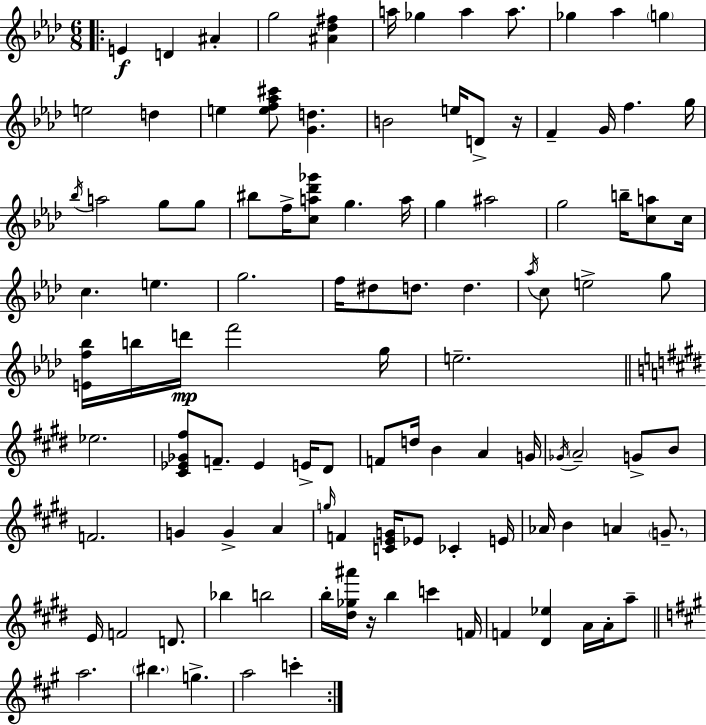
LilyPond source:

{
  \clef treble
  \numericTimeSignature
  \time 6/8
  \key aes \major
  \repeat volta 2 { \bar ".|:" e'4\f d'4 ais'4-. | g''2 <ais' des'' fis''>4 | a''16 ges''4 a''4 a''8. | ges''4 aes''4 \parenthesize g''4 | \break e''2 d''4 | e''4 <e'' f'' aes'' cis'''>8 <g' d''>4. | b'2 e''16 d'8-> r16 | f'4-- g'16 f''4. g''16 | \break \acciaccatura { bes''16 } a''2 g''8 g''8 | bis''8 f''16-> <c'' a'' des''' ges'''>8 g''4. a''16 | g''4 ais''2 | g''2 b''16-- <c'' a''>8 c''16 | \break c''4. e''4. | g''2. | f''16 dis''8 d''8. d''4. | \acciaccatura { aes''16 } c''8 e''2-> g''8 | \break <e' f'' bes''>16 b''16 d'''16\mp f'''2 g''16 | e''2.-- | \bar "||" \break \key e \major ees''2. | <cis' ees' ges' fis''>8 f'8.-- ees'4 e'16-> dis'8 | f'8 d''16 b'4 a'4 g'16 | \acciaccatura { ges'16 } \parenthesize a'2-- g'8-> b'8 | \break f'2. | g'4 g'4-> a'4 | \grace { g''16 } f'4 <c' e' g'>16 ees'8 ces'4-. e'16 | aes'16 b'4 a'4 \parenthesize g'8.-- | \break e'16 f'2 d'8. | bes''4 b''2 | b''16-. <dis'' ges'' ais'''>16 r16 b''4 c'''4 f'16 | f'4 <dis' ees''>4 a'16 a'16-. a''8-- | \break \bar "||" \break \key a \major a''2. | \parenthesize bis''4. g''4.-> | a''2 c'''4-. | }
}